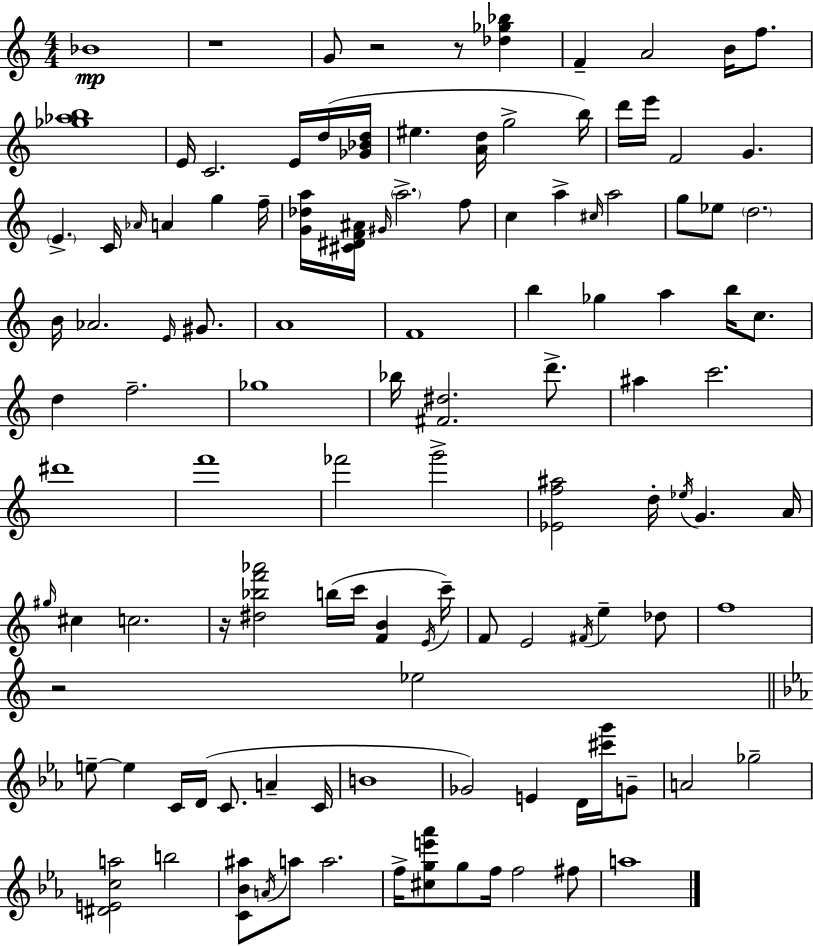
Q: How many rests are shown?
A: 5